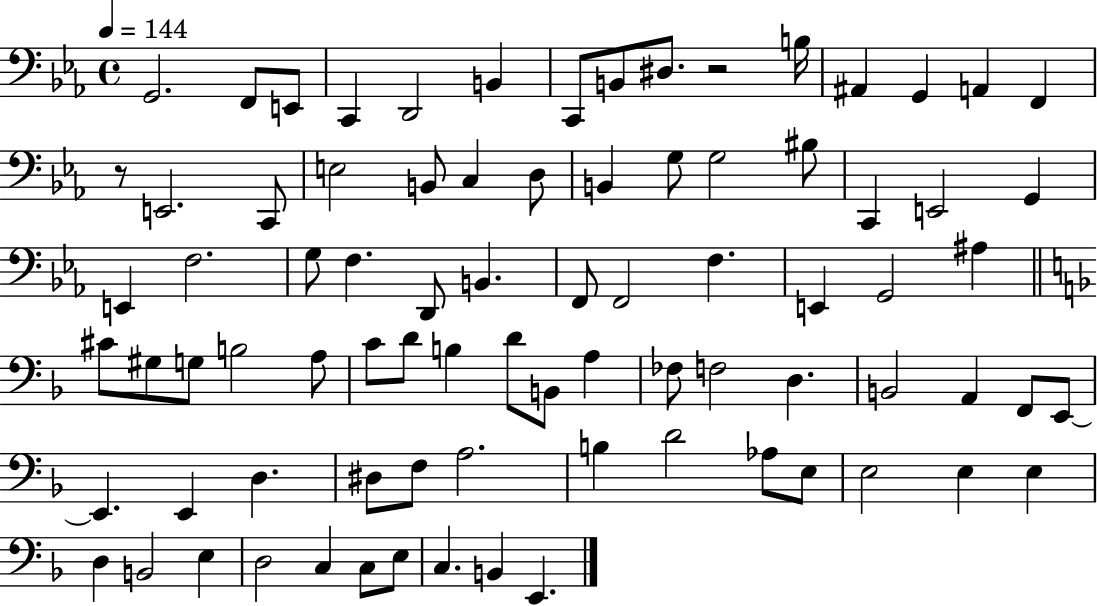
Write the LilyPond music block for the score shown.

{
  \clef bass
  \time 4/4
  \defaultTimeSignature
  \key ees \major
  \tempo 4 = 144
  g,2. f,8 e,8 | c,4 d,2 b,4 | c,8 b,8 dis8. r2 b16 | ais,4 g,4 a,4 f,4 | \break r8 e,2. c,8 | e2 b,8 c4 d8 | b,4 g8 g2 bis8 | c,4 e,2 g,4 | \break e,4 f2. | g8 f4. d,8 b,4. | f,8 f,2 f4. | e,4 g,2 ais4 | \break \bar "||" \break \key f \major cis'8 gis8 g8 b2 a8 | c'8 d'8 b4 d'8 b,8 a4 | fes8 f2 d4. | b,2 a,4 f,8 e,8~ | \break e,4. e,4 d4. | dis8 f8 a2. | b4 d'2 aes8 e8 | e2 e4 e4 | \break d4 b,2 e4 | d2 c4 c8 e8 | c4. b,4 e,4. | \bar "|."
}